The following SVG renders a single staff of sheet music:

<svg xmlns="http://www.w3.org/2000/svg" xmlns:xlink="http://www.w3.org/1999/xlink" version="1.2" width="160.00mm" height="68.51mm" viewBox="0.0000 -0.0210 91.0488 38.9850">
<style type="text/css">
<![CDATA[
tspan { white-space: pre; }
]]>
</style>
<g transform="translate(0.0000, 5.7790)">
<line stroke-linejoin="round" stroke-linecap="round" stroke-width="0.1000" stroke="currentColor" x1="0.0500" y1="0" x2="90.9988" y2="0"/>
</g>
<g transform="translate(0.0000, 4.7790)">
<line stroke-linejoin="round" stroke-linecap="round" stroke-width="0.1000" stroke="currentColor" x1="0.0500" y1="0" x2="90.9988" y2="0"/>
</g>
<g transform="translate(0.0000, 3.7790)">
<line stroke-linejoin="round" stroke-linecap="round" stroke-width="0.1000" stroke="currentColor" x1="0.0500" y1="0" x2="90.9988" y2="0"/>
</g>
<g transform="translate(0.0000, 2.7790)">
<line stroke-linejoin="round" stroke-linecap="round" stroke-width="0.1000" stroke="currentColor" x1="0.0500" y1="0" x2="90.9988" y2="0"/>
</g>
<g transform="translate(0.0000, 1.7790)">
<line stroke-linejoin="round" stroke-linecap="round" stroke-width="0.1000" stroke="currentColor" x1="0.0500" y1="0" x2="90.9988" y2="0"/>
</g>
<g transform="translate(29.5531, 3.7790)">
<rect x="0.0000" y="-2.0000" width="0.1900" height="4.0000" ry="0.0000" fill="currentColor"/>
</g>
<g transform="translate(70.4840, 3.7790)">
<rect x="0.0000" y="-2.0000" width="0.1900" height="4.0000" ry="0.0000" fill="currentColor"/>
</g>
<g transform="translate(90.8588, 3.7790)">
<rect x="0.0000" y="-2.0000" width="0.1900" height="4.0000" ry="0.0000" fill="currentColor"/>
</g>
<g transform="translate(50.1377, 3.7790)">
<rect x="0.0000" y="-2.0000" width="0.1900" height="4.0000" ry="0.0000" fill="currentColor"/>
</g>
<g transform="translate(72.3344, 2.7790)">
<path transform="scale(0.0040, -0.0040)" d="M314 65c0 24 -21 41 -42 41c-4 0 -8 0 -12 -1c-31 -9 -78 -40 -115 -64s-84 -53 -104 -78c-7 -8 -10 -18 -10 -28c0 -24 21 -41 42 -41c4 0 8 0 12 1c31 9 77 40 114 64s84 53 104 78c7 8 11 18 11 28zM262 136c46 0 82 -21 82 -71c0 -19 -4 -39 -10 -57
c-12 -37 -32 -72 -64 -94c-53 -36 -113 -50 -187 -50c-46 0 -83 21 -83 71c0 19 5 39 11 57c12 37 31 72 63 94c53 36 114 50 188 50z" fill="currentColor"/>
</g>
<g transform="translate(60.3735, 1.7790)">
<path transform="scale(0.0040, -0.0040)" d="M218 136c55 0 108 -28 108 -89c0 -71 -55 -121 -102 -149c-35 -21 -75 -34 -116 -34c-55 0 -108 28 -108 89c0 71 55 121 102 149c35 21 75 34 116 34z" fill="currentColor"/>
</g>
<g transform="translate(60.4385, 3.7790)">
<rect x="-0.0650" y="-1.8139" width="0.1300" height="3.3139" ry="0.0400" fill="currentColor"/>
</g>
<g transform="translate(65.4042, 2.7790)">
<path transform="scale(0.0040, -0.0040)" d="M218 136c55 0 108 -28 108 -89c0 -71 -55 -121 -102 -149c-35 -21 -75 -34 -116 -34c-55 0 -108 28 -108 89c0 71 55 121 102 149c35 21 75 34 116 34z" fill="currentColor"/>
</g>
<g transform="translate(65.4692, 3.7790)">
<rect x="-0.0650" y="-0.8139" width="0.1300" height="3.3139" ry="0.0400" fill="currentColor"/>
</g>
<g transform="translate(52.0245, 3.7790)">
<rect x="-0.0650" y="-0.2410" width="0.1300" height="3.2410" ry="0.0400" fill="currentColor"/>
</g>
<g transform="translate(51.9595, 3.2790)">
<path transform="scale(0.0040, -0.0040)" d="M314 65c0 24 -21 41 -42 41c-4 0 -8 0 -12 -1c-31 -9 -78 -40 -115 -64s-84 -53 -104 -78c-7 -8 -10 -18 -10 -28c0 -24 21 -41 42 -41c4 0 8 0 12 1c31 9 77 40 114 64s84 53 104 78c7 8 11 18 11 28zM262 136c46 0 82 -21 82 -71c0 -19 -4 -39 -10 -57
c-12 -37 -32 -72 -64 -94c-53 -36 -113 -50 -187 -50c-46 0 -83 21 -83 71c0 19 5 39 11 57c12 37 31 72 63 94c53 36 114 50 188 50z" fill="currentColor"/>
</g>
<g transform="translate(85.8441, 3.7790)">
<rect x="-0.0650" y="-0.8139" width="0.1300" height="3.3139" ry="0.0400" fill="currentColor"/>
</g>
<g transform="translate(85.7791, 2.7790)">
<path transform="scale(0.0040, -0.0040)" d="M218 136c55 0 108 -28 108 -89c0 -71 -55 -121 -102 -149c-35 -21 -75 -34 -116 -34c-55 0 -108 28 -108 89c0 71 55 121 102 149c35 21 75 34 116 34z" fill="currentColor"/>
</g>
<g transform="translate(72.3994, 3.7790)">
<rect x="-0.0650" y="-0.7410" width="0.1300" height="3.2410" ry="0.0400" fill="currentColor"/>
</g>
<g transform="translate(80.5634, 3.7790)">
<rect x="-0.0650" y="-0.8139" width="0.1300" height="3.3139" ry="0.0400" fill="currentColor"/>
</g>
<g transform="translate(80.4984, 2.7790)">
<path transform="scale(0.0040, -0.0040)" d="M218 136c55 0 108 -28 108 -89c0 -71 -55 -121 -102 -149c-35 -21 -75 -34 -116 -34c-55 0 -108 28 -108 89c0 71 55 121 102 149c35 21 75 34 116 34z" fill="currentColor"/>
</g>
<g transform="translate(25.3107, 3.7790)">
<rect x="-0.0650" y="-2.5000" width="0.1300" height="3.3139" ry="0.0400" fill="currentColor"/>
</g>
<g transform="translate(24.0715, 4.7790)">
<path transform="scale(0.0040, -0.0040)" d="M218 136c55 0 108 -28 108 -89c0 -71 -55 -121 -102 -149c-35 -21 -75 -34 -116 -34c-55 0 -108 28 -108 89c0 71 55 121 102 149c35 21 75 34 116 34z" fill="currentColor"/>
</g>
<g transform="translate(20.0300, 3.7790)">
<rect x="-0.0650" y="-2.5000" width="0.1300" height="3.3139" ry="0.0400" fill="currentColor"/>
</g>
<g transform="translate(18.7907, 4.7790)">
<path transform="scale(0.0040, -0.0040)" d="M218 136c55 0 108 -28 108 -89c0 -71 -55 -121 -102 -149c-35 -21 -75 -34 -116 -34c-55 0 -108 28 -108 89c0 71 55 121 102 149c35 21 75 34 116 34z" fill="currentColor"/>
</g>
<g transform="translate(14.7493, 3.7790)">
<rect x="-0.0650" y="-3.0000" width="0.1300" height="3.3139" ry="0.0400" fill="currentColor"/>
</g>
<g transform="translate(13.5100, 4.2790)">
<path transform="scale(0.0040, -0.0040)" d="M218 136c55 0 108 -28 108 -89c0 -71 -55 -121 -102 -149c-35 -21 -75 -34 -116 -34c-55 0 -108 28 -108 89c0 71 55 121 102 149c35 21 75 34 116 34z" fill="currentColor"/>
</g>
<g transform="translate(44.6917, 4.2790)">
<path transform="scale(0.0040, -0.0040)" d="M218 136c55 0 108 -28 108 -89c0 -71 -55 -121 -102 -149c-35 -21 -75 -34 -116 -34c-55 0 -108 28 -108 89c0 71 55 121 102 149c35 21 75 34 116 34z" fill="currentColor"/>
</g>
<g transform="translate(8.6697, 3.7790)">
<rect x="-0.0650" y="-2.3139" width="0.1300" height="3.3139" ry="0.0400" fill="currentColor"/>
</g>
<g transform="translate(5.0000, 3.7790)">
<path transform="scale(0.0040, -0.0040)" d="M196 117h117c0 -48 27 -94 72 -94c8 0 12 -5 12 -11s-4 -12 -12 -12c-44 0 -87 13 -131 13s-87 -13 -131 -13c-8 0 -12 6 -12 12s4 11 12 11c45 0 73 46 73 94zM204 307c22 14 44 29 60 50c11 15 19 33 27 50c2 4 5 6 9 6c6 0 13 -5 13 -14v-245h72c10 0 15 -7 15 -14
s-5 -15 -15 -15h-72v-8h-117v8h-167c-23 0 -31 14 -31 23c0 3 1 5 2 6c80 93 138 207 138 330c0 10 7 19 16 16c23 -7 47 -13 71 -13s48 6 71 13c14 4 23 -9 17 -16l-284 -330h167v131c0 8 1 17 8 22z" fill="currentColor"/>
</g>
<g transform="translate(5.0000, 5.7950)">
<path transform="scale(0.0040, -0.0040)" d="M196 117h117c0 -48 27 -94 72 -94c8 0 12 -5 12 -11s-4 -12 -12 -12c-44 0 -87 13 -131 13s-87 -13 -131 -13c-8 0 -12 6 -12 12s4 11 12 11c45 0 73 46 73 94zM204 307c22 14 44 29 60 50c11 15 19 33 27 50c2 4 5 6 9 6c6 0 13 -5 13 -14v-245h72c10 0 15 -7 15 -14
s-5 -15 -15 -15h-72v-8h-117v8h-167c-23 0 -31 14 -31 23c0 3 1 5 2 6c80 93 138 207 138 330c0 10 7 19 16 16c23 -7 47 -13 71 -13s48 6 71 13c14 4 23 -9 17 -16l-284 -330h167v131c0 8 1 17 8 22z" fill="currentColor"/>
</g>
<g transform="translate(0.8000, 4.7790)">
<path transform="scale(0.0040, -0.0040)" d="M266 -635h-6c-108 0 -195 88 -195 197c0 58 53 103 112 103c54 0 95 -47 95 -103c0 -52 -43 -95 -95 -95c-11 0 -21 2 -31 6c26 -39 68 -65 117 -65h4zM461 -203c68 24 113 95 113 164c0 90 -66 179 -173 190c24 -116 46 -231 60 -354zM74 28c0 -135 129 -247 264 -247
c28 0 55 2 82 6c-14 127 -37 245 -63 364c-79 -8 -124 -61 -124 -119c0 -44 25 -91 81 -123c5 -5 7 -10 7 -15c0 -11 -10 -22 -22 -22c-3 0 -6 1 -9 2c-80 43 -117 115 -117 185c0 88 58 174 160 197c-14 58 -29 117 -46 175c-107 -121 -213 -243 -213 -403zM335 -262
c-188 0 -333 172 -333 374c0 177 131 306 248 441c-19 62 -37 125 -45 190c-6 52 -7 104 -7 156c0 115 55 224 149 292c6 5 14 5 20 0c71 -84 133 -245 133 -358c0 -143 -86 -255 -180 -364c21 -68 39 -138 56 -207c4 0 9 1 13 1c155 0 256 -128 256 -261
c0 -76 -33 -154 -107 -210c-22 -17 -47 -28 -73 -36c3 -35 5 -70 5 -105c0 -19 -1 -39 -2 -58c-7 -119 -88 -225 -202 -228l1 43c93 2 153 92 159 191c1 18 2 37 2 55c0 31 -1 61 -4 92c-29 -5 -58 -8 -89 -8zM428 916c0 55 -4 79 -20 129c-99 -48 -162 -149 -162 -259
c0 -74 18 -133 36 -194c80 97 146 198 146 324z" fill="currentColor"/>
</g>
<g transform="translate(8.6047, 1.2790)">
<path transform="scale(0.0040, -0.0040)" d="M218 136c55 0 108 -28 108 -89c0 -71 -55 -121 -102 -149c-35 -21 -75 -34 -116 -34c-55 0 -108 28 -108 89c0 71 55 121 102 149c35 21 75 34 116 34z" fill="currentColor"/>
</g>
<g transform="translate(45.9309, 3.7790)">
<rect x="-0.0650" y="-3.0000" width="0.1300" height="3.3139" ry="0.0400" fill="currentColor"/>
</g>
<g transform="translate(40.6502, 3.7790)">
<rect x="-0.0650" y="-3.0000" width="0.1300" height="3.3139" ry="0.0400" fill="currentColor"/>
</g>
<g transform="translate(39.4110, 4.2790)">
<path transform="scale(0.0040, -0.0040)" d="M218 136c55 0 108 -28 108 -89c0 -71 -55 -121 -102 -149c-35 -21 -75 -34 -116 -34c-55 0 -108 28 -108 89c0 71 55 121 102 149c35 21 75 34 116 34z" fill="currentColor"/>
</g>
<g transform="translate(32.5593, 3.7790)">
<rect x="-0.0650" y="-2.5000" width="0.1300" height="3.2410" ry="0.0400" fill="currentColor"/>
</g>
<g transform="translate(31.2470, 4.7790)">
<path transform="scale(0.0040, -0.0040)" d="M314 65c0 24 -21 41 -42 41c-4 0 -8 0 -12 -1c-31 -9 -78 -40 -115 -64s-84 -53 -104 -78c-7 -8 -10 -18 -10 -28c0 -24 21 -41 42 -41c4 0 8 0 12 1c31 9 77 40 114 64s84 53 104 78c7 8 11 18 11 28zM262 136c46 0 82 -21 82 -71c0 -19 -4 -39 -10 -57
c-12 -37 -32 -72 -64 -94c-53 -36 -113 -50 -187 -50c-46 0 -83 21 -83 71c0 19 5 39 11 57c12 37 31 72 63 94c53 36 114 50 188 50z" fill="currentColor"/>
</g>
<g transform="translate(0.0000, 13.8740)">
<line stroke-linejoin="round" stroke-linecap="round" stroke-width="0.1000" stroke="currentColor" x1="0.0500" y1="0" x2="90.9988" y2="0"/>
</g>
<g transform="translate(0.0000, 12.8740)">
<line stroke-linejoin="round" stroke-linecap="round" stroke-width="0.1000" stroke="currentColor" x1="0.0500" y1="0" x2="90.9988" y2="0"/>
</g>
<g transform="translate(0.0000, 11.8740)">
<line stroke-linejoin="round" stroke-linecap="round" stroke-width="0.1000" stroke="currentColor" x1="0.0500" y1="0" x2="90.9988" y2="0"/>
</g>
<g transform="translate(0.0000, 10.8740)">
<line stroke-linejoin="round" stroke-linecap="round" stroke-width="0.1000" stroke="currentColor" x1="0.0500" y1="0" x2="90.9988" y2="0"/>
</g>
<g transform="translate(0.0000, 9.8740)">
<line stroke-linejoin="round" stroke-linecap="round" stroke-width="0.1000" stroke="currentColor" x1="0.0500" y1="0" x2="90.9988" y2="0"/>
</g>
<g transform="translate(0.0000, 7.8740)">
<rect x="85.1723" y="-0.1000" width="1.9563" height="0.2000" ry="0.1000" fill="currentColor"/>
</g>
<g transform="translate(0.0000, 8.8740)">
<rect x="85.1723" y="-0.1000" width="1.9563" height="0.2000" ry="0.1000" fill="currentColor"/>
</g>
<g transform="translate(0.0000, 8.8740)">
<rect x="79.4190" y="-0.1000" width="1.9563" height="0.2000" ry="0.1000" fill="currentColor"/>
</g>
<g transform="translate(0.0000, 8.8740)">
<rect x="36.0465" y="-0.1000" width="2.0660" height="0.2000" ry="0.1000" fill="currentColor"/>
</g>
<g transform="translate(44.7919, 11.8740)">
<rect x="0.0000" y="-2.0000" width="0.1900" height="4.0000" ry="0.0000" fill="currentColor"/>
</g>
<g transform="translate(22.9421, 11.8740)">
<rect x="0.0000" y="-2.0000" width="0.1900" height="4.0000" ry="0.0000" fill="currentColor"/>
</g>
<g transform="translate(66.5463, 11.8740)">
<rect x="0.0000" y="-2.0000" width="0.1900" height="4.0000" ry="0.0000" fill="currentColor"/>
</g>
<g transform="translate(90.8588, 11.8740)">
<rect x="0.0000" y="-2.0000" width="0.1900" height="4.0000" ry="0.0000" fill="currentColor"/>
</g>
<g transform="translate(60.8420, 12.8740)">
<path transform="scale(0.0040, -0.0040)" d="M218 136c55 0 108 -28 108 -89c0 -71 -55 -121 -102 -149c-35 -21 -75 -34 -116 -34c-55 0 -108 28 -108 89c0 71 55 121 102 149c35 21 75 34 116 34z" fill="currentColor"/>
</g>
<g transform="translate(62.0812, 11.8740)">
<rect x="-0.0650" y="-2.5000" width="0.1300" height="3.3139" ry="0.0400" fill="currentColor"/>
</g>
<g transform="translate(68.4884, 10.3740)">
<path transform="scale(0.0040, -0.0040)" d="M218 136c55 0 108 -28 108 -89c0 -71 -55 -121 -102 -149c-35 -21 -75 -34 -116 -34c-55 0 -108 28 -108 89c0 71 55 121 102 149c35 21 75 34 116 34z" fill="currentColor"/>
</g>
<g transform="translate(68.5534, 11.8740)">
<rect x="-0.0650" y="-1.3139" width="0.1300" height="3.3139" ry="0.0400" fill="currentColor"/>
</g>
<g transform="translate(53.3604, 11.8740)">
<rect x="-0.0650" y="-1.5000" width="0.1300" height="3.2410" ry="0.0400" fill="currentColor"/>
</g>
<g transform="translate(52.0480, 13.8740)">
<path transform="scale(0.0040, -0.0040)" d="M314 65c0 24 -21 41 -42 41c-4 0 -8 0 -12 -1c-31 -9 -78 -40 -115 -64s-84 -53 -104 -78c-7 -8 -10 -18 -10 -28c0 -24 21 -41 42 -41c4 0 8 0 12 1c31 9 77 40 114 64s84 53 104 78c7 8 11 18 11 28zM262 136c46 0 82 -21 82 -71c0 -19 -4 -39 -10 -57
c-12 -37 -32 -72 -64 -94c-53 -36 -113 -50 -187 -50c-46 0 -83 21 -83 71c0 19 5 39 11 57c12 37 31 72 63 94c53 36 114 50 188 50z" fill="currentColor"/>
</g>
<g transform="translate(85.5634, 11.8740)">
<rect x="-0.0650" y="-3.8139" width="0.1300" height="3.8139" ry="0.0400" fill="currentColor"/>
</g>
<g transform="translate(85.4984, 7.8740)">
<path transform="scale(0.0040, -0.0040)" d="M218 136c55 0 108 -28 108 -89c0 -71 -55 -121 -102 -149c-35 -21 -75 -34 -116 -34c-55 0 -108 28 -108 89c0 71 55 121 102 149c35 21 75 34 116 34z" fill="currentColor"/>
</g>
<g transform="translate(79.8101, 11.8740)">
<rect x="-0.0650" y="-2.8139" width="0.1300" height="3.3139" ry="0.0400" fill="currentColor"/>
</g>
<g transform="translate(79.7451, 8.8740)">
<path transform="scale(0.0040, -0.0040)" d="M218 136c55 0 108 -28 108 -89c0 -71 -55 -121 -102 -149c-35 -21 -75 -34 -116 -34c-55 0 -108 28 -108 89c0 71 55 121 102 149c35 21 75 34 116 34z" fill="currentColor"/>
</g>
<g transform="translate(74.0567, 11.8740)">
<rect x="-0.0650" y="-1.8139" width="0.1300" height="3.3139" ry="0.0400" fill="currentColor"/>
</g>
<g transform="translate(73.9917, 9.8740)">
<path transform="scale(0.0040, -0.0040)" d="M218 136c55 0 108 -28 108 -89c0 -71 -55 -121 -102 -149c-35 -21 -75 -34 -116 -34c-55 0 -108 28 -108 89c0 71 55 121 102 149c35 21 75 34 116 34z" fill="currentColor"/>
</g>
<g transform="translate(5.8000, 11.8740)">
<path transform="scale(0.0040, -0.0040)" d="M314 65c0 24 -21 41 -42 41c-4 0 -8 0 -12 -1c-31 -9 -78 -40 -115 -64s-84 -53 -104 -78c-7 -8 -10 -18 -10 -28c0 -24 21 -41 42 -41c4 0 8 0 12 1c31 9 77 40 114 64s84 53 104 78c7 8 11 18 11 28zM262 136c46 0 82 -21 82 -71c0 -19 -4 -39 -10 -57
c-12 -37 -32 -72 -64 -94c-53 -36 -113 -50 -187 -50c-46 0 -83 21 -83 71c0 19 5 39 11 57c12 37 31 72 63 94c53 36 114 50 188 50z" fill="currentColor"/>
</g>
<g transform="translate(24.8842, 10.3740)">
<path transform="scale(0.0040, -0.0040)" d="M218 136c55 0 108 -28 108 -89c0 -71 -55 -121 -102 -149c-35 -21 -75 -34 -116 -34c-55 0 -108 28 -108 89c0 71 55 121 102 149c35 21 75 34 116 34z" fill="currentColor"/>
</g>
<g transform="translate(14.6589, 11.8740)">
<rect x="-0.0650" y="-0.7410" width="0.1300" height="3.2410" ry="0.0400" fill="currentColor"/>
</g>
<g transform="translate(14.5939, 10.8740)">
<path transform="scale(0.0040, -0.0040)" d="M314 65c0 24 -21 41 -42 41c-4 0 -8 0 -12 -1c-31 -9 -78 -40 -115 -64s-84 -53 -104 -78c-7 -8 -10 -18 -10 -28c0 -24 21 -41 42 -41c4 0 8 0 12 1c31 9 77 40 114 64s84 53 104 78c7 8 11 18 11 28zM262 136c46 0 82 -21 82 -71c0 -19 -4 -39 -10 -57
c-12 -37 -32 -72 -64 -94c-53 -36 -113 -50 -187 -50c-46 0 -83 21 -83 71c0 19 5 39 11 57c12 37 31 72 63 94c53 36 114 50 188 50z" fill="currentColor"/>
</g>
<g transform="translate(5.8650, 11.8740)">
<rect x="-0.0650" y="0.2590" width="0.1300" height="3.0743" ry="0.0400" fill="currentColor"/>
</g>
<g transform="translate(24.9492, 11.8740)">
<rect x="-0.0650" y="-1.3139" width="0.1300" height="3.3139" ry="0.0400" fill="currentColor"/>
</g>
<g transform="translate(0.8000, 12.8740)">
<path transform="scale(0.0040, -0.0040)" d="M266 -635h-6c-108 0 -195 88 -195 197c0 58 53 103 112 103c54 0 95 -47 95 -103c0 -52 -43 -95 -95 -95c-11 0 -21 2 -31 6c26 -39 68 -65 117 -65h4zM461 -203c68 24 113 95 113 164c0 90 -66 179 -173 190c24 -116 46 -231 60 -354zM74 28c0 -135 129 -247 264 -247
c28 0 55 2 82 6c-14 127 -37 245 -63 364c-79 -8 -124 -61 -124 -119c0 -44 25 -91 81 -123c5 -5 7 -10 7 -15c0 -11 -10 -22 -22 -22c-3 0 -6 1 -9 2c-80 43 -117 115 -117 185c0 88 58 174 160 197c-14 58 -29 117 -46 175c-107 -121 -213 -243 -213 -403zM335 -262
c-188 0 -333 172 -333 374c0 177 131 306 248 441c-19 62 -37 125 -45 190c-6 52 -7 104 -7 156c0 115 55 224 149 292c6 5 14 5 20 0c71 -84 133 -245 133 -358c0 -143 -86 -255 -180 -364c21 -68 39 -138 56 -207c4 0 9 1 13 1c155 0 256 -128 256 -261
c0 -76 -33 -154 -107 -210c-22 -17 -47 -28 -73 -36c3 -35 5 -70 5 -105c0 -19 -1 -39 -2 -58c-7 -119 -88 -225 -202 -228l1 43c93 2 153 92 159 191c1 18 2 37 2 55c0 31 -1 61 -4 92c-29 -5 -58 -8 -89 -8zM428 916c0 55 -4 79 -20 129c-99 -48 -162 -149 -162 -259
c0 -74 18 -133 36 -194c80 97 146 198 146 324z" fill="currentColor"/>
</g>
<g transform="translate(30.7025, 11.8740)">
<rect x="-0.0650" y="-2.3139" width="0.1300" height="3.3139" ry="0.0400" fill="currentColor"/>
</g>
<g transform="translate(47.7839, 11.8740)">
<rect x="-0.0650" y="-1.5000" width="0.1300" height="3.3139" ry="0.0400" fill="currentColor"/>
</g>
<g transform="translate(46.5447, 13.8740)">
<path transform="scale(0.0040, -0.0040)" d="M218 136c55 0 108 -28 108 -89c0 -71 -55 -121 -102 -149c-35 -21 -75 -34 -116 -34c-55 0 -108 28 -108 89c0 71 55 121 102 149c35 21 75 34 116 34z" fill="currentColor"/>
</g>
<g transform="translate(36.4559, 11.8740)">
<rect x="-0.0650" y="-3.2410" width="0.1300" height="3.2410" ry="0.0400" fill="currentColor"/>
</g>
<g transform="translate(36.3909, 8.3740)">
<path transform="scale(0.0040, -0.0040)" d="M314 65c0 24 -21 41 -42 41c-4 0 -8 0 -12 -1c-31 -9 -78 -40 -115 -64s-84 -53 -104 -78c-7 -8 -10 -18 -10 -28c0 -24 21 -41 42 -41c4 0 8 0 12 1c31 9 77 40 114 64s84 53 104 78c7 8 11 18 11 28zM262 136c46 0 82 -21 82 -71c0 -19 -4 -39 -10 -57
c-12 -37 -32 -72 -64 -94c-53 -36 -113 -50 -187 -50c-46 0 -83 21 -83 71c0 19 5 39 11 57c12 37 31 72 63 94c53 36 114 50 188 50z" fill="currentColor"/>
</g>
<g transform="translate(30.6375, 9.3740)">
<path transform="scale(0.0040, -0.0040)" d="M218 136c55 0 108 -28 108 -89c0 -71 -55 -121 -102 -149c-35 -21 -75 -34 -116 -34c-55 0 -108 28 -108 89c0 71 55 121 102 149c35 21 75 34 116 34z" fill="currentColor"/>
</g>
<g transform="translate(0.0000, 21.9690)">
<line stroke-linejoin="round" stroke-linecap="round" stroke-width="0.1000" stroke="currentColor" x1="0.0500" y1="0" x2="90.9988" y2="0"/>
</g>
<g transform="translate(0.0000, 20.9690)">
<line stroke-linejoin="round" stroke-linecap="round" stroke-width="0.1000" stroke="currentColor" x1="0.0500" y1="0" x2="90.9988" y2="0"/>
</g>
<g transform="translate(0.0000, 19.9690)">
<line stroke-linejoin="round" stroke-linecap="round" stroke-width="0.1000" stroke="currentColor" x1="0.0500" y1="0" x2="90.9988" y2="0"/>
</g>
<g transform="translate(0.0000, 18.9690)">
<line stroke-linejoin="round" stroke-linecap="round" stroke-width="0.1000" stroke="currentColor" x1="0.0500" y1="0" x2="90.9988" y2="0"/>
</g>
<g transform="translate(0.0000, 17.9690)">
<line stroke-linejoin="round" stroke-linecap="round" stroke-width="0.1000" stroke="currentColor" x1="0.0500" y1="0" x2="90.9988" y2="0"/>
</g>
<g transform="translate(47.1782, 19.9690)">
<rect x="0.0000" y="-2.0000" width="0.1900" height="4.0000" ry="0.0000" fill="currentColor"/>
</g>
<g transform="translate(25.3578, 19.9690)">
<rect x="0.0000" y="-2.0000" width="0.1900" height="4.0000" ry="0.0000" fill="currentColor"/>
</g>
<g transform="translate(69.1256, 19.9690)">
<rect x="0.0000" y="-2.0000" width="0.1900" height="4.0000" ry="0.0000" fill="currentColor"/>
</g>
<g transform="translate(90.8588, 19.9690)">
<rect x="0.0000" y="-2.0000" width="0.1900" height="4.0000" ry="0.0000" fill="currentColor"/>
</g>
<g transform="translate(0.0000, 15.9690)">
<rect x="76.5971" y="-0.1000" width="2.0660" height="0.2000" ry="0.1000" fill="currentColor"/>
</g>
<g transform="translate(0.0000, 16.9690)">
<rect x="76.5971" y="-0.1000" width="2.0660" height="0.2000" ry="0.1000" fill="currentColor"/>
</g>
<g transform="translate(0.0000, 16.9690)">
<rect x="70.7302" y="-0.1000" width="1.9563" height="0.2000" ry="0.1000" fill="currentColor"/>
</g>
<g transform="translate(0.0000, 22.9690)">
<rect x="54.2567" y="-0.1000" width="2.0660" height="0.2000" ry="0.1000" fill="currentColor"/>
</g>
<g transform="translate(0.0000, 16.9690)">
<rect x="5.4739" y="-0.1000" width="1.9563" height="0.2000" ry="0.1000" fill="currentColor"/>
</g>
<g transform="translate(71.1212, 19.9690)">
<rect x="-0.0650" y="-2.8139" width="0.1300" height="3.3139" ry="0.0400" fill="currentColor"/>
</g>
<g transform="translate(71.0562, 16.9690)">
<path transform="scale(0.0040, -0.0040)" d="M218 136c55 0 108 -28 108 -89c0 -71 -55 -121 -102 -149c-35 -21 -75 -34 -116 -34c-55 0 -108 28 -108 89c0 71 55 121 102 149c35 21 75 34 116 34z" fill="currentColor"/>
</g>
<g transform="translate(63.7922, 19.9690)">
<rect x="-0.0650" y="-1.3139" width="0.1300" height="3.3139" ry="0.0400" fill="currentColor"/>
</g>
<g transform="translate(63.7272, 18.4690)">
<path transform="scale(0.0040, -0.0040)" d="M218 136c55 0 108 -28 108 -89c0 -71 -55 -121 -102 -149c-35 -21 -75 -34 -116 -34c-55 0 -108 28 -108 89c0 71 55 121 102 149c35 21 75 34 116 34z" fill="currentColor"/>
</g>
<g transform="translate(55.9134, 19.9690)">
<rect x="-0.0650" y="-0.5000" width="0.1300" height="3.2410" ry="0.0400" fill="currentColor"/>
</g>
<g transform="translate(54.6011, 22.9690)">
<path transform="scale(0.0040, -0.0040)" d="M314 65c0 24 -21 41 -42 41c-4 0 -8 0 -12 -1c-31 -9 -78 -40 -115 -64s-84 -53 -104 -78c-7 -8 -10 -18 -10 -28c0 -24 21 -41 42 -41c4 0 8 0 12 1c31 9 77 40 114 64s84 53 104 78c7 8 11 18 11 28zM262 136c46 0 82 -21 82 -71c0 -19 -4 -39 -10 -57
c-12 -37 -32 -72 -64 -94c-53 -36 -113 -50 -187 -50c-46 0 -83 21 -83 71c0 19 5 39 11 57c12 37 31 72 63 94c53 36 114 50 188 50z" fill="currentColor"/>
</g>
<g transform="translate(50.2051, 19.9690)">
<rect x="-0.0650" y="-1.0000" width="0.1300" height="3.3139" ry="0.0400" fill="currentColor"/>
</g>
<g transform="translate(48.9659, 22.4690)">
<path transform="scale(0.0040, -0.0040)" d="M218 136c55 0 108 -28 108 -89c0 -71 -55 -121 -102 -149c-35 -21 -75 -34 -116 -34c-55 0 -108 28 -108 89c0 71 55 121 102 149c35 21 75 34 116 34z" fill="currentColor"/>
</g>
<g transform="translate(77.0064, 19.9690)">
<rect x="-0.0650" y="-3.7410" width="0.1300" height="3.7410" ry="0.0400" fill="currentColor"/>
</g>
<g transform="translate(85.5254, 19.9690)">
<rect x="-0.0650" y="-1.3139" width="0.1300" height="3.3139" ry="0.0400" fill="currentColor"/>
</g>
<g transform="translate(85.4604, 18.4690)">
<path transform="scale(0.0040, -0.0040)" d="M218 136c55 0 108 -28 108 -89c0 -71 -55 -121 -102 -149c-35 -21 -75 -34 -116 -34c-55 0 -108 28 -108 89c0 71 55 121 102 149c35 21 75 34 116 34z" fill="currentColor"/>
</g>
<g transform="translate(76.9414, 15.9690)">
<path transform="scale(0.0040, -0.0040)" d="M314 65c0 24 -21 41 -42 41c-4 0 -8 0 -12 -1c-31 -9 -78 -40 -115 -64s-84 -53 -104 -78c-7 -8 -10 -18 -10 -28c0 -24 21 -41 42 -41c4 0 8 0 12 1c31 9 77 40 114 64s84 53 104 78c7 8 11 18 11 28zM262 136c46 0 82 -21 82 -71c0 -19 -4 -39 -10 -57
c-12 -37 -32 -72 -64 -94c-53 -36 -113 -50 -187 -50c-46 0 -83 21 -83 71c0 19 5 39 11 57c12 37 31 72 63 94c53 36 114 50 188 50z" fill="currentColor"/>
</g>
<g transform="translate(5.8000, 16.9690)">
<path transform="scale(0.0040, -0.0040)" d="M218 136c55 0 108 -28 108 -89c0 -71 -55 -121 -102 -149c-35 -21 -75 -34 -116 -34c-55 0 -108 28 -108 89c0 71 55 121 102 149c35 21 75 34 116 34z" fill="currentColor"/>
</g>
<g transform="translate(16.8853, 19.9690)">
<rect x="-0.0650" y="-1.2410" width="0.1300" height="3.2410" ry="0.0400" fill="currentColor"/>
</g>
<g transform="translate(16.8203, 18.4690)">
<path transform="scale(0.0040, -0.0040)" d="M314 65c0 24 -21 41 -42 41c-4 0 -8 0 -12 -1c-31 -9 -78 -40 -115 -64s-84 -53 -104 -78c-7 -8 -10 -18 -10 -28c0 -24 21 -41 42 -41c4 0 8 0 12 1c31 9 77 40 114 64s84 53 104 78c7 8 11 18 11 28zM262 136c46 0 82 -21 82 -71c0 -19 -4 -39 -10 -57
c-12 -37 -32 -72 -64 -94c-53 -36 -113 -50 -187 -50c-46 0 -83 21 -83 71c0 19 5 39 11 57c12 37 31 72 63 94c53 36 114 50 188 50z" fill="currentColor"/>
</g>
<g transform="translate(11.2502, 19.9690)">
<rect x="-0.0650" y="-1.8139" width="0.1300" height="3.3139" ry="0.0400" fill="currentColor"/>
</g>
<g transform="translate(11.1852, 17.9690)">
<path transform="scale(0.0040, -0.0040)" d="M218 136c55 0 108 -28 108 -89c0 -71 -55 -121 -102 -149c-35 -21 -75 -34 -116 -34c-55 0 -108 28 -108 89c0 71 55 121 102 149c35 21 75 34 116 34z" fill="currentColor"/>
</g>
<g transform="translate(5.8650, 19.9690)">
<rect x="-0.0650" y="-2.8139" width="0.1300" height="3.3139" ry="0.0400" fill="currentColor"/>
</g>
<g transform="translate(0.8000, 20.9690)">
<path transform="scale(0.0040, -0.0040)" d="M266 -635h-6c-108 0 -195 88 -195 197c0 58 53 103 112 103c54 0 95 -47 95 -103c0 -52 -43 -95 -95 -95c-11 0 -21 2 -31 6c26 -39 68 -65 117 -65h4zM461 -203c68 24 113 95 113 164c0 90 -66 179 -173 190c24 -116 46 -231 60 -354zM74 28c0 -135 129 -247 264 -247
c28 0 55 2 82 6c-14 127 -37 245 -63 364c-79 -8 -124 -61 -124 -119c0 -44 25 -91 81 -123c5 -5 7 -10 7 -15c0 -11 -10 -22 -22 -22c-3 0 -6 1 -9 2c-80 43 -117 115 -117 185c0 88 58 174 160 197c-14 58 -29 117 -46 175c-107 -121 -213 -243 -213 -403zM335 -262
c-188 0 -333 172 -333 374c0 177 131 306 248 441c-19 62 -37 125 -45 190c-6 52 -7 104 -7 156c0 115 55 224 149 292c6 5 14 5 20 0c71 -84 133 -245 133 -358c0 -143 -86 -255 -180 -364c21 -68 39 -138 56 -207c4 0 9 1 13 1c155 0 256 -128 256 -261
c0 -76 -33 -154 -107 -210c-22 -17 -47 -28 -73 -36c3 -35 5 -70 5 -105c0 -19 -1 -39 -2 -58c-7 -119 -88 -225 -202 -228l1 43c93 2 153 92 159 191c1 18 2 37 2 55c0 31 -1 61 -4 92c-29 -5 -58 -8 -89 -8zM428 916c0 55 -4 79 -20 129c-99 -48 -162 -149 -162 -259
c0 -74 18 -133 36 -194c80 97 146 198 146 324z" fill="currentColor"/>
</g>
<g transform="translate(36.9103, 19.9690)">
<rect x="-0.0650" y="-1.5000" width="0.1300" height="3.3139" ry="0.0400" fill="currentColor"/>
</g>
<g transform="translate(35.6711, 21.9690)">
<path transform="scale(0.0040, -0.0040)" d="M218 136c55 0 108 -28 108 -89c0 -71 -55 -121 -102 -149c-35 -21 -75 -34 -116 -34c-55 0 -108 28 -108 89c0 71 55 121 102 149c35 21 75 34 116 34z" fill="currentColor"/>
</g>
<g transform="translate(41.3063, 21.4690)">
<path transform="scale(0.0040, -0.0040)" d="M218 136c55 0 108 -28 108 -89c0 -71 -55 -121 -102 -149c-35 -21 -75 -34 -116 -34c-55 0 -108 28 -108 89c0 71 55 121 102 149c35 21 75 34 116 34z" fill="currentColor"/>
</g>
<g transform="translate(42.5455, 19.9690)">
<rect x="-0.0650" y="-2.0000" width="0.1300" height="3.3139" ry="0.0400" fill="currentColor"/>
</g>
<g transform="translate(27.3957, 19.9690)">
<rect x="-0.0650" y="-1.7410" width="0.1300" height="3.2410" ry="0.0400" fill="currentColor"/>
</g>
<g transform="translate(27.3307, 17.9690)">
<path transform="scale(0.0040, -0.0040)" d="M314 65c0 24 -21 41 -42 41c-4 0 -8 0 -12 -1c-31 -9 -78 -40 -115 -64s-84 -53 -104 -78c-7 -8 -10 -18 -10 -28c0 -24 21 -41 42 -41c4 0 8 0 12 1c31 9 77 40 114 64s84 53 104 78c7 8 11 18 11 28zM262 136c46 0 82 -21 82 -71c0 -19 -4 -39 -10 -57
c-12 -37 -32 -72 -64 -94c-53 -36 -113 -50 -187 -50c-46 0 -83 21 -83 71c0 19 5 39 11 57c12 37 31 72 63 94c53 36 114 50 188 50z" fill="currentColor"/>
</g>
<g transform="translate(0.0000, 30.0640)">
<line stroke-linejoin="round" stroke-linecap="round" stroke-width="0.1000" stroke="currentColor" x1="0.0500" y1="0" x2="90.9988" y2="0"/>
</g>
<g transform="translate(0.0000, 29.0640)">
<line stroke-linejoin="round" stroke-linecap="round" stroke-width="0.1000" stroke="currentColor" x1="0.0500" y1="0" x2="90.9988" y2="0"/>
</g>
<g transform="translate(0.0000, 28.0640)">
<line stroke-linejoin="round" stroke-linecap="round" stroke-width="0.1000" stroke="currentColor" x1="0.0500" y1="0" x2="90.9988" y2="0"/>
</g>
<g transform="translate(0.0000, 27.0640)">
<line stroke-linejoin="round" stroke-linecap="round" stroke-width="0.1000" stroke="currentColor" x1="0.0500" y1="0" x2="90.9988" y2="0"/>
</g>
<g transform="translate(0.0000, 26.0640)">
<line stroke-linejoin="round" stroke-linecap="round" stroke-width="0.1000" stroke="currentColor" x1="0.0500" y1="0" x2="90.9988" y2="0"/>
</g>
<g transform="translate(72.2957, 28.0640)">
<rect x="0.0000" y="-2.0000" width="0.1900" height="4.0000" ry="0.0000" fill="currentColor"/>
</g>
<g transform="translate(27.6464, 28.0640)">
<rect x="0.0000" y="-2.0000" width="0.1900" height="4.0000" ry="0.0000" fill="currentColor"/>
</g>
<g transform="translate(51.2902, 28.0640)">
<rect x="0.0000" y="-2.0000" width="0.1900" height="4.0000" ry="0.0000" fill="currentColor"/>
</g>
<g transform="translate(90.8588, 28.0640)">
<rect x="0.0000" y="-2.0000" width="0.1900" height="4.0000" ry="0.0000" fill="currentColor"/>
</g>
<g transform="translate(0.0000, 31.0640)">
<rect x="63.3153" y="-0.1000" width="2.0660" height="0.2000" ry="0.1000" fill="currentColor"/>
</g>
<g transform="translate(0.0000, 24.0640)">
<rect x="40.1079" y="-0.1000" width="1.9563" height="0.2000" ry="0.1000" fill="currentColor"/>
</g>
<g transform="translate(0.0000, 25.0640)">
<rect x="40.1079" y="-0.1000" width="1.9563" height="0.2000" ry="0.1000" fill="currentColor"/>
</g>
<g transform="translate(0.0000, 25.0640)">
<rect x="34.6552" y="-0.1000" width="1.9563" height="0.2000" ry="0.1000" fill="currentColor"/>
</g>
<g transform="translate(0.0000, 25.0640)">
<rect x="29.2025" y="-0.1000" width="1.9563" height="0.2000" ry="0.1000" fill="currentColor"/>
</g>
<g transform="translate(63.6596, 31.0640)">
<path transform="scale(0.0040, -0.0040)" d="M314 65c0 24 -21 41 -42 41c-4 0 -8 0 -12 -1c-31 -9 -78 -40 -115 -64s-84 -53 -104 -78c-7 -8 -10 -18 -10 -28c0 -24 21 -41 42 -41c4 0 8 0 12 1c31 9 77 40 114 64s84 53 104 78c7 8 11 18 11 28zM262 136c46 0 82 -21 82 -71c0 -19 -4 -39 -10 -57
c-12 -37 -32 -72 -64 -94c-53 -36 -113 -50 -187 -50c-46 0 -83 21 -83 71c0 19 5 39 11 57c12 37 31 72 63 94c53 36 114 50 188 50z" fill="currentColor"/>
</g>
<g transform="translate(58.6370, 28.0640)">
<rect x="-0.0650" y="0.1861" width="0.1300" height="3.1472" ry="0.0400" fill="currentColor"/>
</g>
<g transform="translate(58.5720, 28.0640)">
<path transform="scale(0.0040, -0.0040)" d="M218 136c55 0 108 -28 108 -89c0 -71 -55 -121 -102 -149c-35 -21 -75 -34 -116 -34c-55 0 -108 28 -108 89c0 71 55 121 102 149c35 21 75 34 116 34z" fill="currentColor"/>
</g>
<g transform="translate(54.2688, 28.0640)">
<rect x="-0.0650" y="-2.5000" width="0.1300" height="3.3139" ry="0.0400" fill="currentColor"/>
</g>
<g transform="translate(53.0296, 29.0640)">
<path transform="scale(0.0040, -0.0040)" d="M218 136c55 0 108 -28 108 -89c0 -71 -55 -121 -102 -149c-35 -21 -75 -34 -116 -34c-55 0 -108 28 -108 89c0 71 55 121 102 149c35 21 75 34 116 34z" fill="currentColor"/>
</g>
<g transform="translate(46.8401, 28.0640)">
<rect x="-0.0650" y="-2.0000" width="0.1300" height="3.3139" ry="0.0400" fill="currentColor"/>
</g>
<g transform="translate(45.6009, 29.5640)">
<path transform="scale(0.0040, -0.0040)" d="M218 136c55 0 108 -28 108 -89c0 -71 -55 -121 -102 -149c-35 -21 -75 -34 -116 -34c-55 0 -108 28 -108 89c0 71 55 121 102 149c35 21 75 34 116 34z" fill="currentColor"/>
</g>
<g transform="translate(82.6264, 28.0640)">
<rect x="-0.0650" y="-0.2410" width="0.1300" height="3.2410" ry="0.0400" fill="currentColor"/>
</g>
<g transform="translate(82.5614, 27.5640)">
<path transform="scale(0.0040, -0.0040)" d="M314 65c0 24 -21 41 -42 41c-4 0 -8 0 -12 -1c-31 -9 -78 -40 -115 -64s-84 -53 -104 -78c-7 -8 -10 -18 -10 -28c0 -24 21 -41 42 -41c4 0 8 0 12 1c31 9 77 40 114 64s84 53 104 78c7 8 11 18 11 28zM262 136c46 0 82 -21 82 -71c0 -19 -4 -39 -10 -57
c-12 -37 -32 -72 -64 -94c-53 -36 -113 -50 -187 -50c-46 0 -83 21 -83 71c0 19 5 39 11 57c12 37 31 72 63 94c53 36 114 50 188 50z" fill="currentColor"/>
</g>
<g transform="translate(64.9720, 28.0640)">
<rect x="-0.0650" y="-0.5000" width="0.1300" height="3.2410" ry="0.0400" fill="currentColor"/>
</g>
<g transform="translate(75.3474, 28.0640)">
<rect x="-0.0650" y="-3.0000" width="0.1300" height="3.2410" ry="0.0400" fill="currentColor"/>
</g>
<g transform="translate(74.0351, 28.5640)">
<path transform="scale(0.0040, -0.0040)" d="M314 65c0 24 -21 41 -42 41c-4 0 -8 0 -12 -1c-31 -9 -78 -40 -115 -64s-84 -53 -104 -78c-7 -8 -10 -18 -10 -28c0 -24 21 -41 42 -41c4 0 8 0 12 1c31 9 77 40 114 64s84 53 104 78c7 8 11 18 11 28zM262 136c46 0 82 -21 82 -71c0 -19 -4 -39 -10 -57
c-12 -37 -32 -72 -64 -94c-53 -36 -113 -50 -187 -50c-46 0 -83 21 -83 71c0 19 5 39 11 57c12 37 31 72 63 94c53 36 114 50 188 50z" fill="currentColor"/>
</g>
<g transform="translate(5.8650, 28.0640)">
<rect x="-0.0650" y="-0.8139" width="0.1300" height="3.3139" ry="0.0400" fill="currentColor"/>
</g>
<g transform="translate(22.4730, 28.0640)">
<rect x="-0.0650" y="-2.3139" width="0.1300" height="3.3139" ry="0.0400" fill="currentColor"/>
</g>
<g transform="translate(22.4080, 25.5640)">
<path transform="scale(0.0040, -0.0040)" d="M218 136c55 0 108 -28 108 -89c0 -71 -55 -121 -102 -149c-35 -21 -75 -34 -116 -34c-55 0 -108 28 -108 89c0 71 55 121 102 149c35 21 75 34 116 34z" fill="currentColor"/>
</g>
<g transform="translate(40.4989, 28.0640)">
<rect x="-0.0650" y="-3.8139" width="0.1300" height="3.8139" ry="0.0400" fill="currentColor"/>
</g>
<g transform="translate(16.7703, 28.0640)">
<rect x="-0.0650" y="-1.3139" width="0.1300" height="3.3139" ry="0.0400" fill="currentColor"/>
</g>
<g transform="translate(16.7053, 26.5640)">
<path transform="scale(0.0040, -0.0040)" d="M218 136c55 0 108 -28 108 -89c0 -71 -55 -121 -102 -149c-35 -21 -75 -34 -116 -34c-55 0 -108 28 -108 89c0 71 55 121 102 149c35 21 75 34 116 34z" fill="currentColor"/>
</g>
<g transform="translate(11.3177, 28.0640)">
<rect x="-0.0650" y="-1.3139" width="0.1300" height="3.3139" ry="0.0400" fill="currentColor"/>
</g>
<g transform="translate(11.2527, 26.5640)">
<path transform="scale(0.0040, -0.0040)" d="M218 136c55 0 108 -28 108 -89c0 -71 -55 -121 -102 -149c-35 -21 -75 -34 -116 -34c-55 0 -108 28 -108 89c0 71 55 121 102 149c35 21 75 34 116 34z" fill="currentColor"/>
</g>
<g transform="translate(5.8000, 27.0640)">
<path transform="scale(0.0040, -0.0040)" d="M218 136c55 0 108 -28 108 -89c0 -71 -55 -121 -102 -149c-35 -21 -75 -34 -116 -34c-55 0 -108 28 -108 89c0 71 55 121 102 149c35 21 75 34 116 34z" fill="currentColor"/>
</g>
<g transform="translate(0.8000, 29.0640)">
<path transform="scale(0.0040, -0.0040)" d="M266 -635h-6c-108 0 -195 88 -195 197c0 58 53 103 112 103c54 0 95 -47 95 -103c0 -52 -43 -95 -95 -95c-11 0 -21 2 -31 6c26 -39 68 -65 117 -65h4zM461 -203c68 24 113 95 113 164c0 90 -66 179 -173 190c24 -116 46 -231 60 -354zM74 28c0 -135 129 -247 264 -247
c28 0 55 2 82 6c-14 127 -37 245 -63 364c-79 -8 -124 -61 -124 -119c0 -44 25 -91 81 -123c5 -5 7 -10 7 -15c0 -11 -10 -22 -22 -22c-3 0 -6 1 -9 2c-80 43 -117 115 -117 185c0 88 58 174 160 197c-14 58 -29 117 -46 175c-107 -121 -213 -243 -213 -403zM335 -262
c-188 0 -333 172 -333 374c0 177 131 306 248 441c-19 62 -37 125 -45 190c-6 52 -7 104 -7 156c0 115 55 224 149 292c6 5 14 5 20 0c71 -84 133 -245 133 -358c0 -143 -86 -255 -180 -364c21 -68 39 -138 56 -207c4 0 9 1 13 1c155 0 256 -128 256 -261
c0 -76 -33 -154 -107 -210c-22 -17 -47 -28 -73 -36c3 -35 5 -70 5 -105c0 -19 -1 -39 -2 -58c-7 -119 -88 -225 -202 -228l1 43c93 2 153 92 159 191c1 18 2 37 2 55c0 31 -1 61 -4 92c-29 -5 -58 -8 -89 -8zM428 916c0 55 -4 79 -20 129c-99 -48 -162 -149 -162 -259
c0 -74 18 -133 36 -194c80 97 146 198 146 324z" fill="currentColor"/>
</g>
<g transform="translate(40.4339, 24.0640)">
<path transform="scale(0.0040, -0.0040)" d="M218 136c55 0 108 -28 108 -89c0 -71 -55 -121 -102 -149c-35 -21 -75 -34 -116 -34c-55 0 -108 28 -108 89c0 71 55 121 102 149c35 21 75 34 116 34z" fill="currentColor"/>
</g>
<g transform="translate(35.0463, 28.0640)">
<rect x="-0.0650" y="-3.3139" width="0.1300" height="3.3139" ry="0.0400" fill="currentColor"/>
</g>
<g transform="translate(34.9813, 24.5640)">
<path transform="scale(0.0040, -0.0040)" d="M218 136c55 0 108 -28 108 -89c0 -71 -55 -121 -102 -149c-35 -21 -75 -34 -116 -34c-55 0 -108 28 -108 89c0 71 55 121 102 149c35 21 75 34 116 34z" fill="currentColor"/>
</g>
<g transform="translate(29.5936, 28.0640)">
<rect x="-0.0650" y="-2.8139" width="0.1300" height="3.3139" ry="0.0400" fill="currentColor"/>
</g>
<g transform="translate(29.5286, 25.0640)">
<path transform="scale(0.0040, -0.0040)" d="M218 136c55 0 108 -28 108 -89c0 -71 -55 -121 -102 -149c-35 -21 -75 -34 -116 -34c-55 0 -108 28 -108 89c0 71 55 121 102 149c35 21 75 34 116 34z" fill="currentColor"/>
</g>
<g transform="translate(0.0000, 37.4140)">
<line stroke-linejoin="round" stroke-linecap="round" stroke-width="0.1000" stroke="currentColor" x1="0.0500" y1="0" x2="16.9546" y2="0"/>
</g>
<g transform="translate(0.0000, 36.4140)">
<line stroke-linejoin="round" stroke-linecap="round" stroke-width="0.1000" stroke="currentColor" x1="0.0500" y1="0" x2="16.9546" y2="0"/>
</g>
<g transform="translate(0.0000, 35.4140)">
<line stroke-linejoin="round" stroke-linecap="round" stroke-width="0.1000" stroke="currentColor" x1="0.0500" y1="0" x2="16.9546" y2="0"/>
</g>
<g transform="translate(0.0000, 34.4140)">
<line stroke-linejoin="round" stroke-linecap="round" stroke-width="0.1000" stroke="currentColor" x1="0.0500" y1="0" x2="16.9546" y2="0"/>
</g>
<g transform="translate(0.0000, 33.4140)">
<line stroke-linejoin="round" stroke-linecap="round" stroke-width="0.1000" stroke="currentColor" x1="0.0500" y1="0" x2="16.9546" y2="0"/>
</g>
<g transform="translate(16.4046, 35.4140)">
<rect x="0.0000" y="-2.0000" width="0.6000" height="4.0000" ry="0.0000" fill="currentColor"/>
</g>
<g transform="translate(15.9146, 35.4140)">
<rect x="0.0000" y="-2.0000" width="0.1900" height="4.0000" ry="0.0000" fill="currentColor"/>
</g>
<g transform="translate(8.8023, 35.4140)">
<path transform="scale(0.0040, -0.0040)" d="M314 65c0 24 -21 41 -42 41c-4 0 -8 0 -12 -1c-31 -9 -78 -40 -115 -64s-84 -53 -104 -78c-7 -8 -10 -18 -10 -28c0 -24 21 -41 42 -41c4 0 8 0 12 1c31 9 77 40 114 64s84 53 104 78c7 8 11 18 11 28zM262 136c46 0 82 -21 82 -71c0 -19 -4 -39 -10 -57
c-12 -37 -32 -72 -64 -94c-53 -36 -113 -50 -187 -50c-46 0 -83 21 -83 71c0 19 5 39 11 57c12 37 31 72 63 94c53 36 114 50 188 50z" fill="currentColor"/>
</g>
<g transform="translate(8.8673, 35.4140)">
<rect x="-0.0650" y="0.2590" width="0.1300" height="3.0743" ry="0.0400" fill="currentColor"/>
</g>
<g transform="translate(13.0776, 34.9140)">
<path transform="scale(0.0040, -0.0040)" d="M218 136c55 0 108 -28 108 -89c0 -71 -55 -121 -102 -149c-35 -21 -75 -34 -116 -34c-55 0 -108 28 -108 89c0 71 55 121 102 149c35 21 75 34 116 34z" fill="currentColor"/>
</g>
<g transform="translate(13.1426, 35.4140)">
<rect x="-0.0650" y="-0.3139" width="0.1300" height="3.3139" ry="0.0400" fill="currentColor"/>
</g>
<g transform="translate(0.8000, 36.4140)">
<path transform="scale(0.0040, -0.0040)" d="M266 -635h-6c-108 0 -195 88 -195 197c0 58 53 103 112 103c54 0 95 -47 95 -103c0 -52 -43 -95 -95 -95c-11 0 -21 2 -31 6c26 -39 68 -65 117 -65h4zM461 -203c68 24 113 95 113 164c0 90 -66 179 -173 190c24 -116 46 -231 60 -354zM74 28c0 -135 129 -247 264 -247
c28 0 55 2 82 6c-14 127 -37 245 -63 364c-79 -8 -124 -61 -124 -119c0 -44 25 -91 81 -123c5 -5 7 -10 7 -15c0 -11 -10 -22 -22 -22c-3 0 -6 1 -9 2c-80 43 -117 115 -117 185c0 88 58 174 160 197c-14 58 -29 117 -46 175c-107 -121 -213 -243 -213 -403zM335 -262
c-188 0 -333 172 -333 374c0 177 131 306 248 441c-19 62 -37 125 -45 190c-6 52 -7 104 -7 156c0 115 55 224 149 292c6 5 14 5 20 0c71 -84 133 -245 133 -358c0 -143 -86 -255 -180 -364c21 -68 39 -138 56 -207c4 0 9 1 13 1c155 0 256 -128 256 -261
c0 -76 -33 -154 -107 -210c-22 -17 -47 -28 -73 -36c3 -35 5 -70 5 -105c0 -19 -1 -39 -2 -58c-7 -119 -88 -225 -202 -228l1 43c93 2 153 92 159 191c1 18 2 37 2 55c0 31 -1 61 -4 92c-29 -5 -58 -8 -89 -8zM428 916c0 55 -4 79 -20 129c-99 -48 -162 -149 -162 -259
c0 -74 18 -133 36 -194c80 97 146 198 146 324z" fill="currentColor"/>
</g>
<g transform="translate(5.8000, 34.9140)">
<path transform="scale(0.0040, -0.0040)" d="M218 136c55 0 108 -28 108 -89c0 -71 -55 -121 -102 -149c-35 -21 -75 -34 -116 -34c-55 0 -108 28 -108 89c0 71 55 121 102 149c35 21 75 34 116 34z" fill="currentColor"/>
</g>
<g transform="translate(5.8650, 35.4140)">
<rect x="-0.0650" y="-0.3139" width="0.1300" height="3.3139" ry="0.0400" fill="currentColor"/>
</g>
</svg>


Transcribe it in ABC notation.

X:1
T:
M:4/4
L:1/8
K:C
g2 A2 G2 G2 | G4 A2 A2 | c4 f2 d2 | d4 d2 d2 |
B4 d4 | e2 g2 b4 | E2 E4 G2 | e2 f2 a2 c'2 |
a2 f2 e4 | f4 E2 F2 | D2 C4 e2 | a2 c'4 e2 |
d2 e2 e2 g2 | a2 b2 c'2 F2 | G2 B2 C4 | A4 c4 |
c2 B4 c2 |]